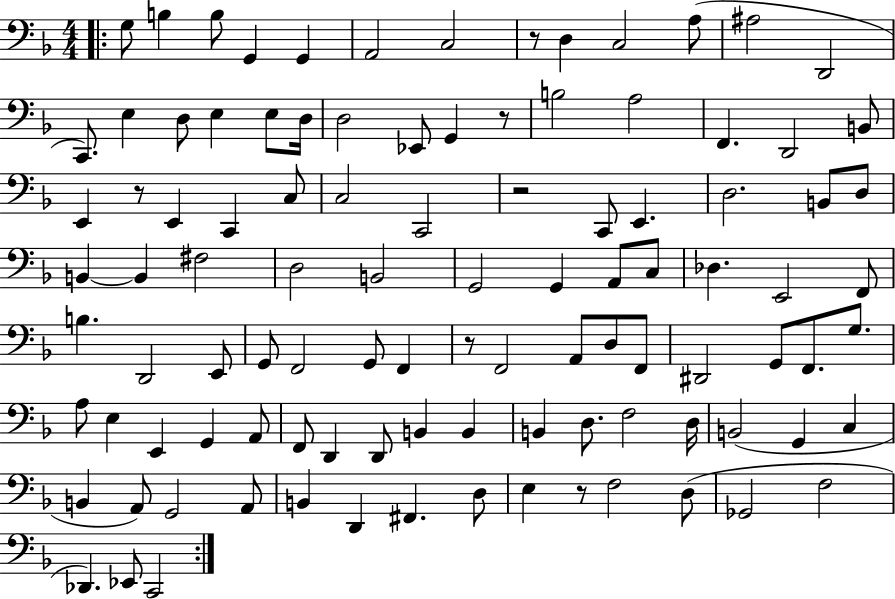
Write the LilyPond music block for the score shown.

{
  \clef bass
  \numericTimeSignature
  \time 4/4
  \key f \major
  \repeat volta 2 { \bar ".|:" g8 b4 b8 g,4 g,4 | a,2 c2 | r8 d4 c2 a8( | ais2 d,2 | \break c,8.) e4 d8 e4 e8 d16 | d2 ees,8 g,4 r8 | b2 a2 | f,4. d,2 b,8 | \break e,4 r8 e,4 c,4 c8 | c2 c,2 | r2 c,8 e,4. | d2. b,8 d8 | \break b,4~ b,4 fis2 | d2 b,2 | g,2 g,4 a,8 c8 | des4. e,2 f,8 | \break b4. d,2 e,8 | g,8 f,2 g,8 f,4 | r8 f,2 a,8 d8 f,8 | dis,2 g,8 f,8. g8. | \break a8 e4 e,4 g,4 a,8 | f,8 d,4 d,8 b,4 b,4 | b,4 d8. f2 d16 | b,2( g,4 c4 | \break b,4 a,8) g,2 a,8 | b,4 d,4 fis,4. d8 | e4 r8 f2 d8( | ges,2 f2 | \break des,4.) ees,8 c,2 | }
}